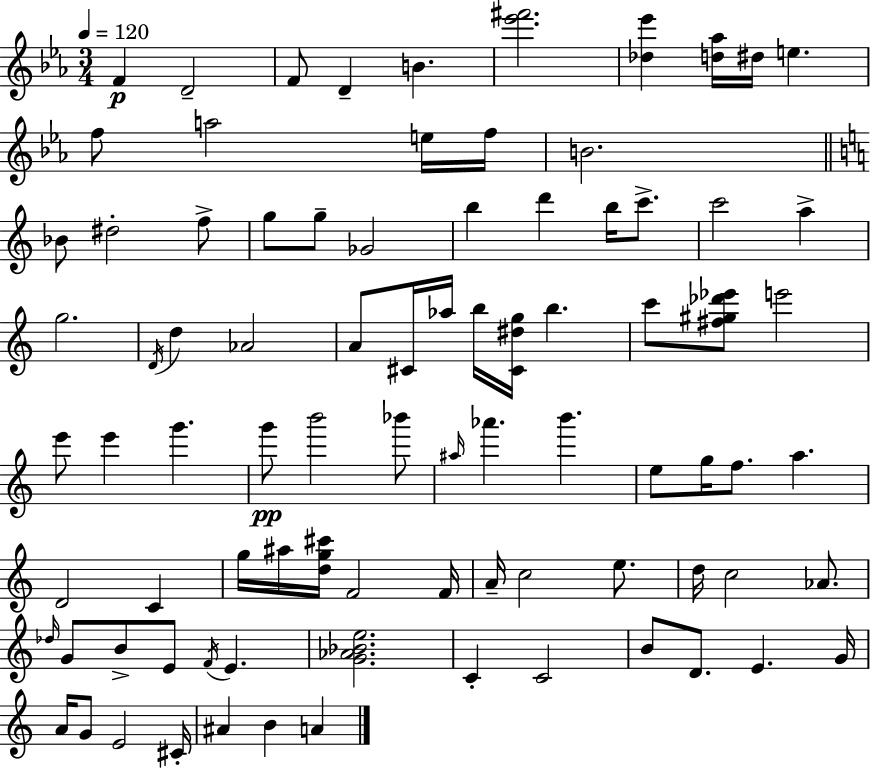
{
  \clef treble
  \numericTimeSignature
  \time 3/4
  \key ees \major
  \tempo 4 = 120
  f'4\p d'2-- | f'8 d'4-- b'4. | <ees''' fis'''>2. | <des'' ees'''>4 <d'' aes''>16 dis''16 e''4. | \break f''8 a''2 e''16 f''16 | b'2. | \bar "||" \break \key c \major bes'8 dis''2-. f''8-> | g''8 g''8-- ges'2 | b''4 d'''4 b''16 c'''8.-> | c'''2 a''4-> | \break g''2. | \acciaccatura { d'16 } d''4 aes'2 | a'8 cis'16 aes''16 b''16 <cis' dis'' g''>16 b''4. | c'''8 <fis'' gis'' des''' ees'''>8 e'''2 | \break e'''8 e'''4 g'''4. | g'''8\pp b'''2 bes'''8 | \grace { ais''16 } aes'''4. b'''4. | e''8 g''16 f''8. a''4. | \break d'2 c'4 | g''16 ais''16 <d'' g'' cis'''>16 f'2 f'16 | a'16-- c''2 e''8. | d''16 c''2 aes'8. | \break \grace { des''16 } g'8 b'8-> e'8 \acciaccatura { f'16 } e'4. | <g' aes' bes' e''>2. | c'4-. c'2 | b'8 d'8. e'4. g'16 | \break a'16 g'8 e'2 cis'16-. | ais'4 b'4 a'4 | \bar "|."
}